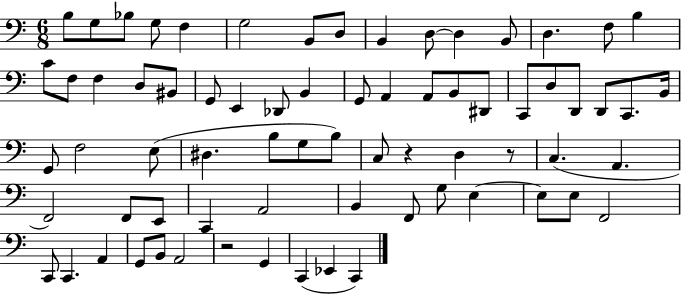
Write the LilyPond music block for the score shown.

{
  \clef bass
  \numericTimeSignature
  \time 6/8
  \key c \major
  b8 g8 bes8 g8 f4 | g2 b,8 d8 | b,4 d8~ d4 b,8 | d4. f8 b4 | \break c'8 f8 f4 d8 bis,8 | g,8 e,4 des,8 b,4 | g,8 a,4 a,8 b,8 dis,8 | c,8 d8 d,8 d,8 c,8. b,16 | \break g,8 f2 e8( | dis4. b8 g8 b8) | c8 r4 d4 r8 | c4.( a,4. | \break f,2) f,8 e,8 | c,4 a,2 | b,4 f,8 g8 e4~ | e8 e8 f,2 | \break c,8 c,4. a,4 | g,8 b,8 a,2 | r2 g,4 | c,4( ees,4 c,4) | \break \bar "|."
}